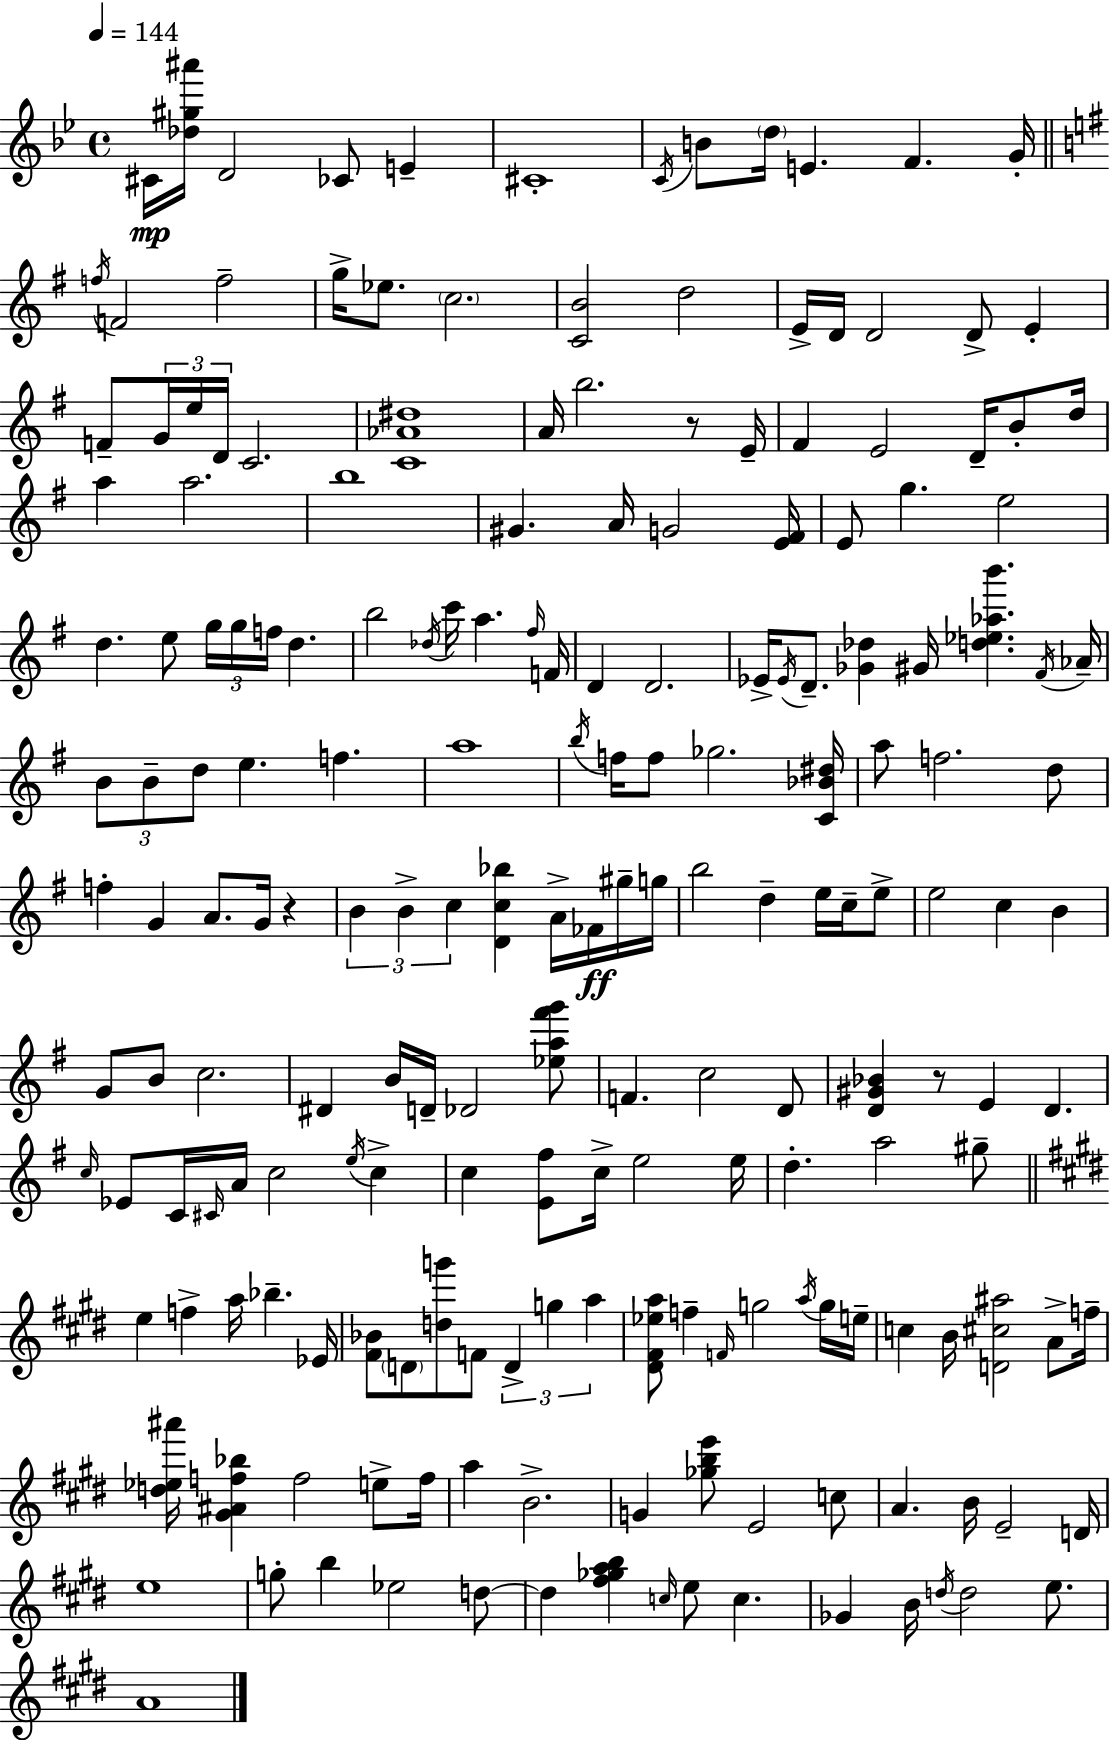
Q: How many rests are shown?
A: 3